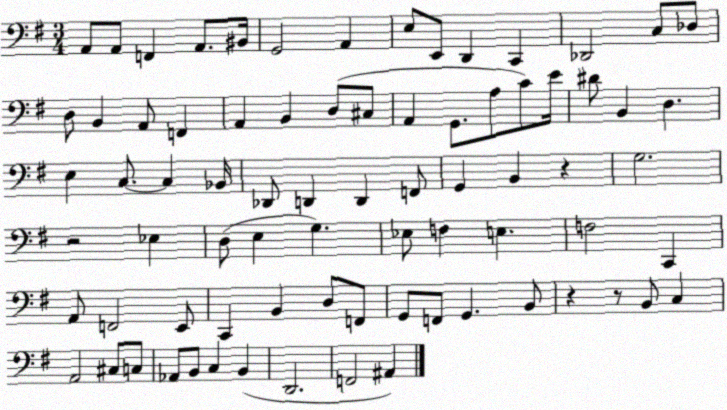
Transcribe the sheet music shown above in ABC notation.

X:1
T:
M:3/4
L:1/8
K:G clef=bass
A,, A,, =F,,2 A,,3/2 ^B,,/2 | G,,4 A,,2 | E, E,, D,,2 C,,2 | _D,,4 C, _D, |
D, B,,2 A,, =F,,2 | A,,2 B,,2 (D, ^C, | A,,2 G,,3/2 A, C) E/2 | ^D B,,2 =D,3 |
E,2 C,3/2- C,2 _B,,/2 | _D,, =D,,2 =D,,2 =F,, | G,,2 B,,2 z2 | G,6 |
z4 _E,2 | (D, E,2 G,3) | _E, =F,2 =E,3 | =F,4 C,,2 |
A,, =F,,4 E,, | C,,2 B,,2 D, =F,, | G,, =F,, G,,3 B,, | z2 z B,, C,2 |
A,,4 ^C, =C, | _A,, B,, C,2 (B,,2 | D,,6 | =F,,4 ^A,,2) |]